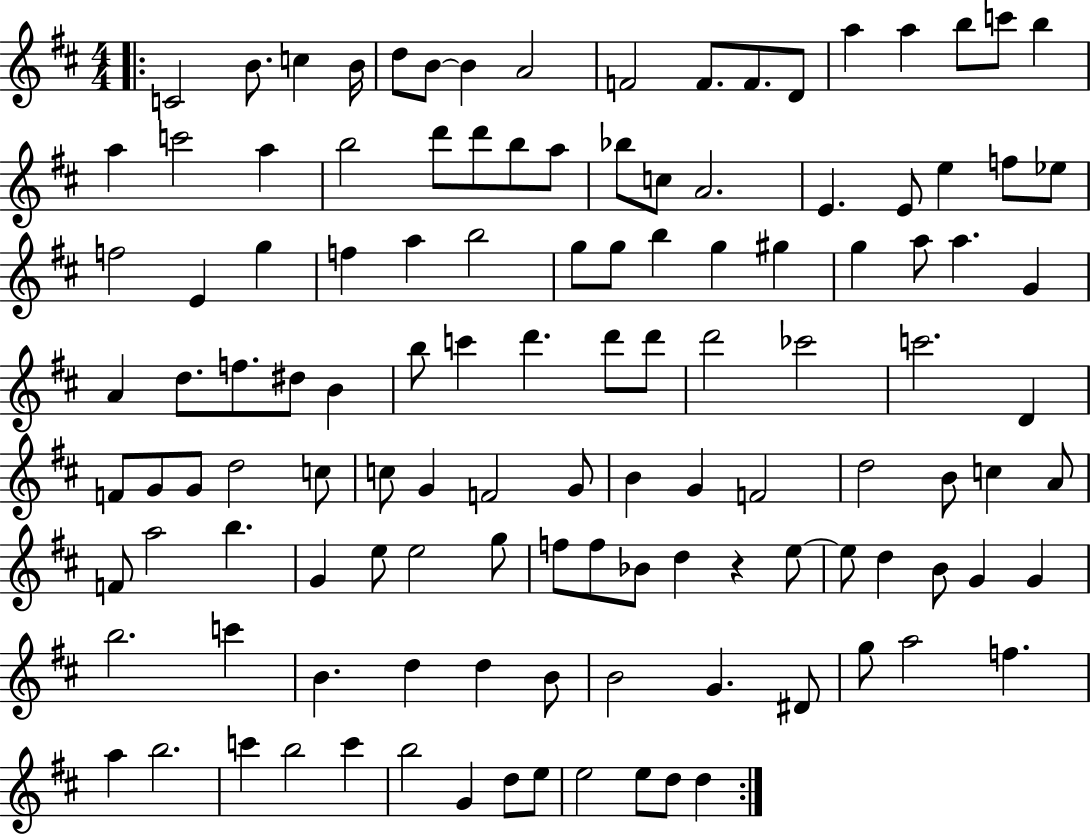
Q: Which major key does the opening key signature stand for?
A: D major